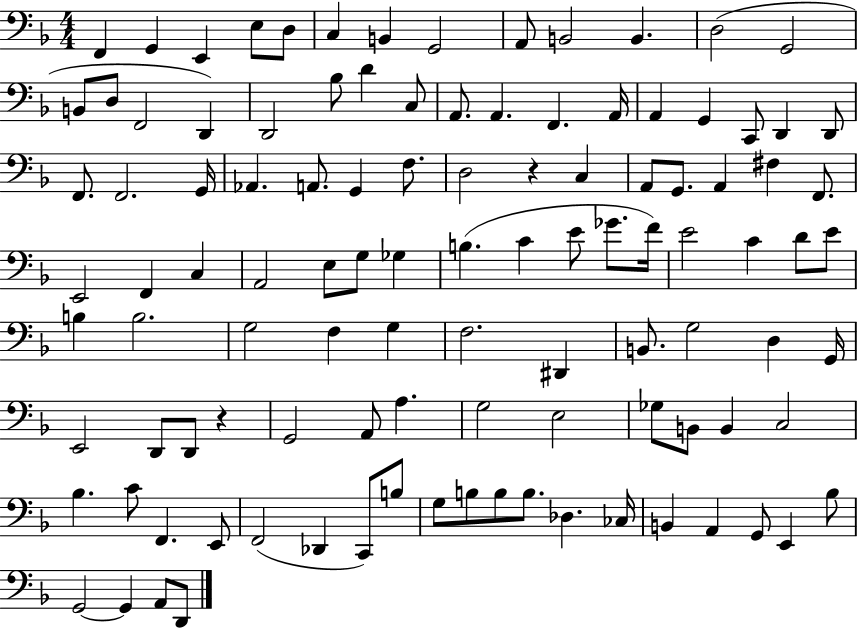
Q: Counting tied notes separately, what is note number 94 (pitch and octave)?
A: B3